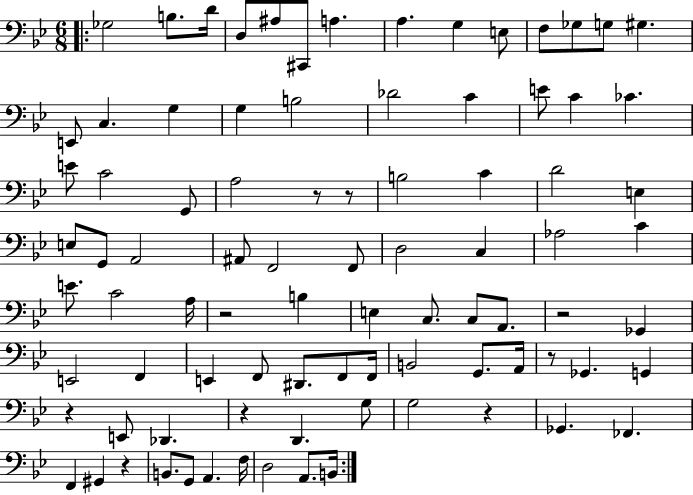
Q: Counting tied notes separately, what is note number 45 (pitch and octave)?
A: A3